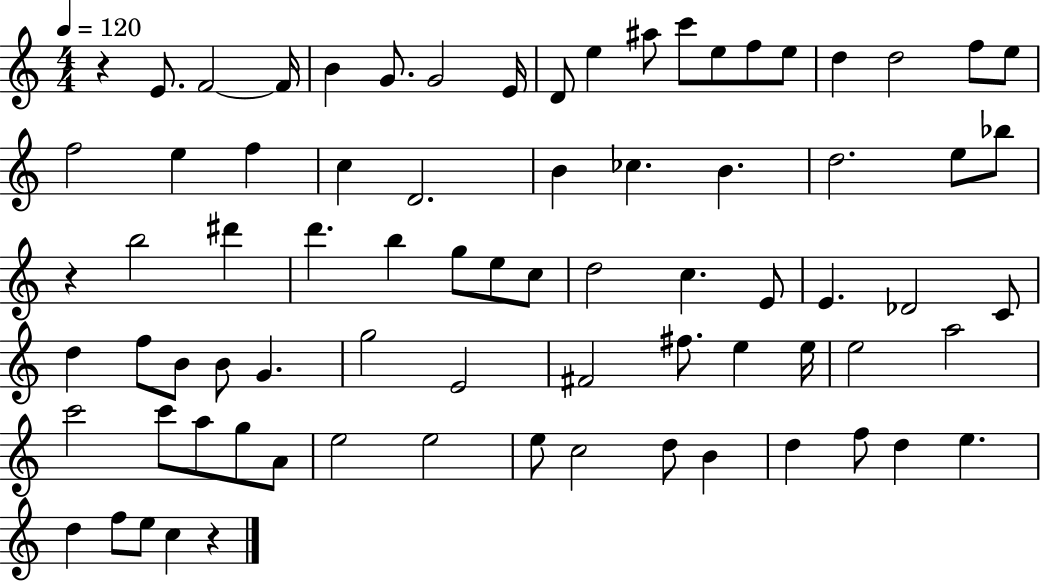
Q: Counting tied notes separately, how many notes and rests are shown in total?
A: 77